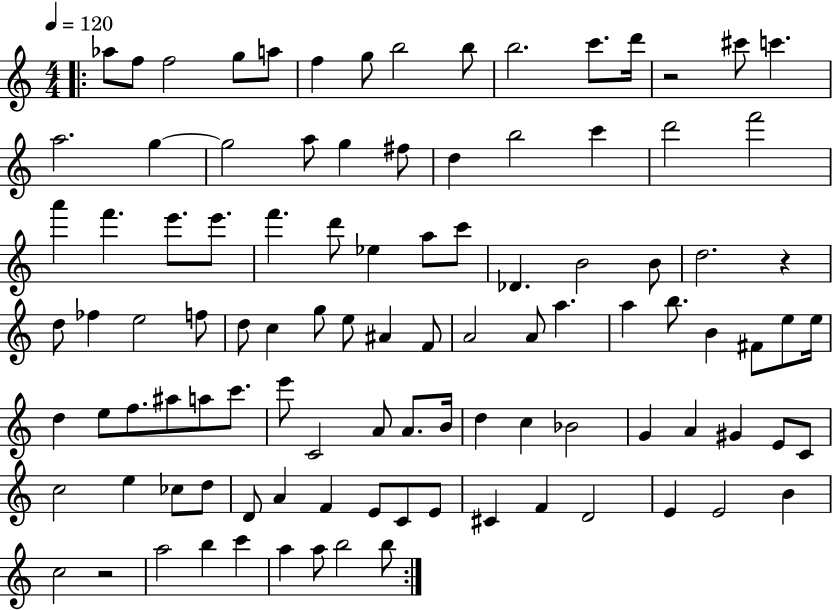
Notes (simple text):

Ab5/e F5/e F5/h G5/e A5/e F5/q G5/e B5/h B5/e B5/h. C6/e. D6/s R/h C#6/e C6/q. A5/h. G5/q G5/h A5/e G5/q F#5/e D5/q B5/h C6/q D6/h F6/h A6/q F6/q. E6/e. E6/e. F6/q. D6/e Eb5/q A5/e C6/e Db4/q. B4/h B4/e D5/h. R/q D5/e Fb5/q E5/h F5/e D5/e C5/q G5/e E5/e A#4/q F4/e A4/h A4/e A5/q. A5/q B5/e. B4/q F#4/e E5/e E5/s D5/q E5/e F5/e. A#5/e A5/e C6/e. E6/e C4/h A4/e A4/e. B4/s D5/q C5/q Bb4/h G4/q A4/q G#4/q E4/e C4/e C5/h E5/q Cb5/e D5/e D4/e A4/q F4/q E4/e C4/e E4/e C#4/q F4/q D4/h E4/q E4/h B4/q C5/h R/h A5/h B5/q C6/q A5/q A5/e B5/h B5/e